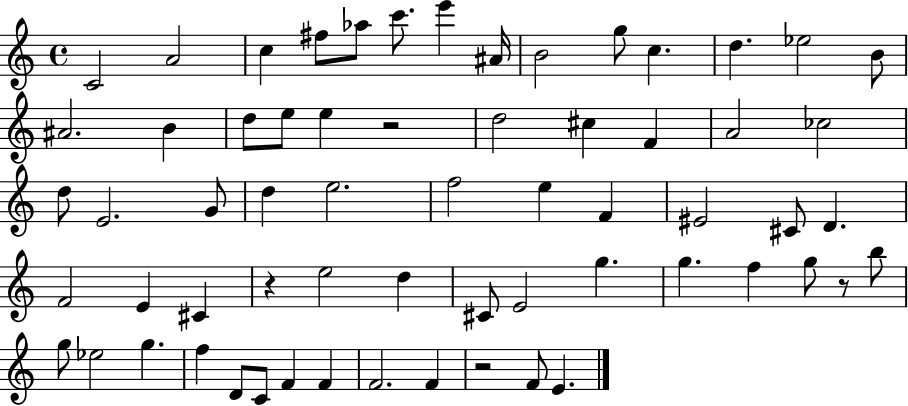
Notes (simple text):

C4/h A4/h C5/q F#5/e Ab5/e C6/e. E6/q A#4/s B4/h G5/e C5/q. D5/q. Eb5/h B4/e A#4/h. B4/q D5/e E5/e E5/q R/h D5/h C#5/q F4/q A4/h Cb5/h D5/e E4/h. G4/e D5/q E5/h. F5/h E5/q F4/q E#4/h C#4/e D4/q. F4/h E4/q C#4/q R/q E5/h D5/q C#4/e E4/h G5/q. G5/q. F5/q G5/e R/e B5/e G5/e Eb5/h G5/q. F5/q D4/e C4/e F4/q F4/q F4/h. F4/q R/h F4/e E4/q.